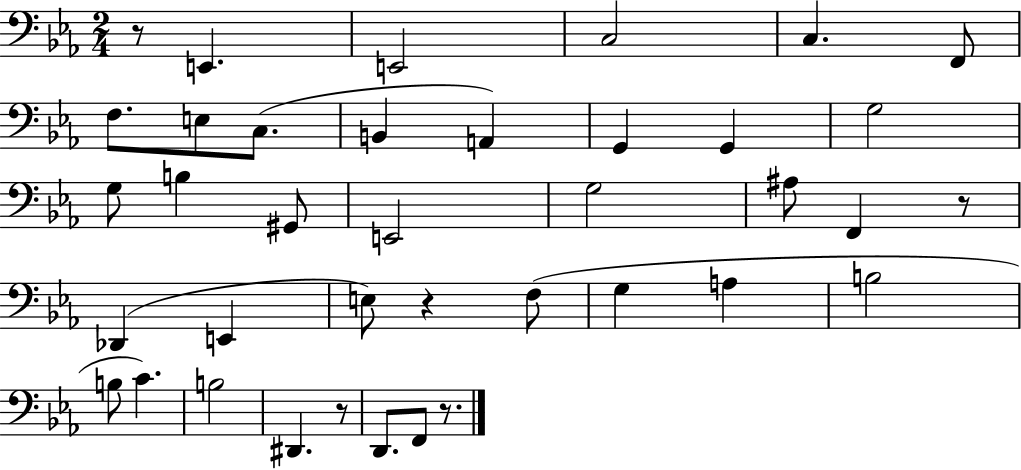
R/e E2/q. E2/h C3/h C3/q. F2/e F3/e. E3/e C3/e. B2/q A2/q G2/q G2/q G3/h G3/e B3/q G#2/e E2/h G3/h A#3/e F2/q R/e Db2/q E2/q E3/e R/q F3/e G3/q A3/q B3/h B3/e C4/q. B3/h D#2/q. R/e D2/e. F2/e R/e.